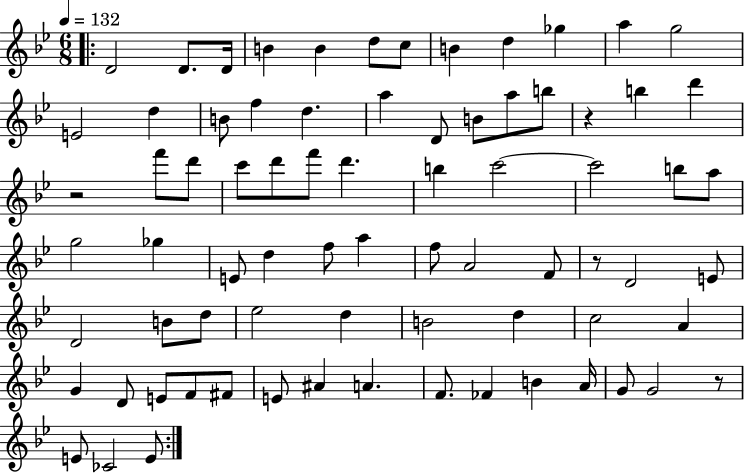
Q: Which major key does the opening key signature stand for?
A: Bb major